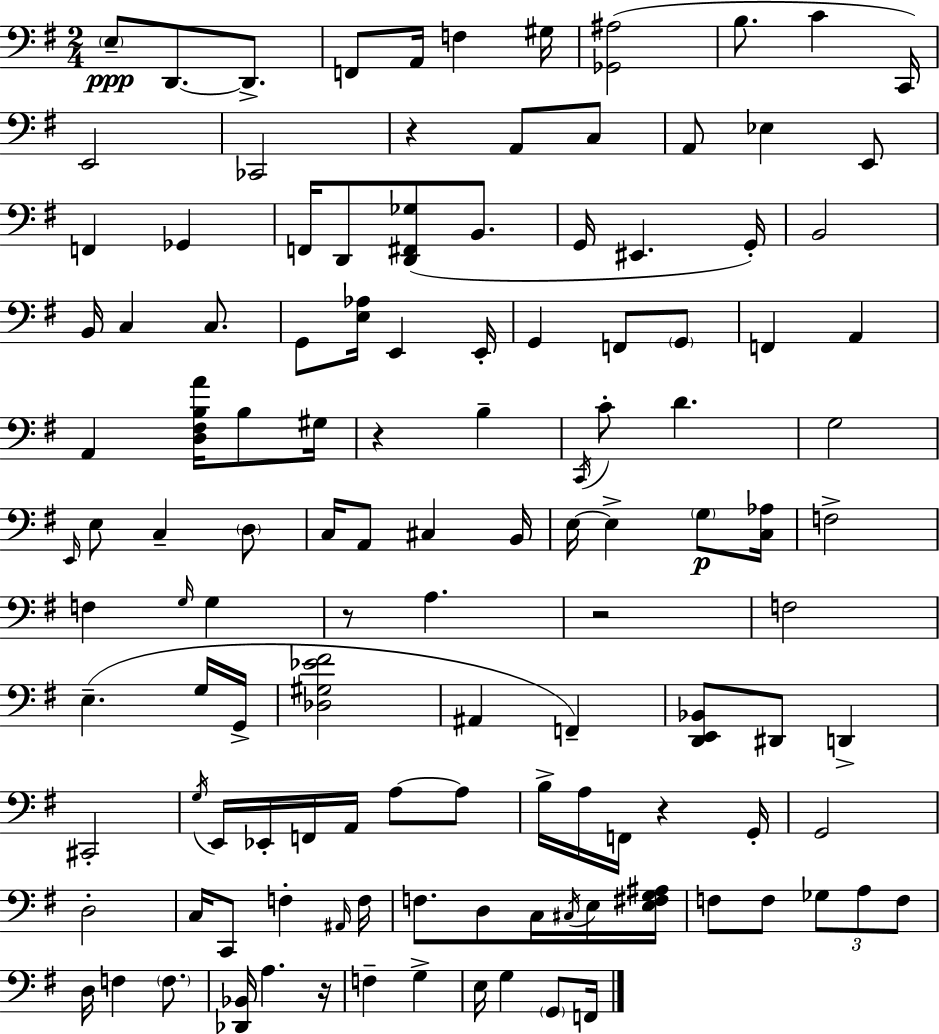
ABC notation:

X:1
T:
M:2/4
L:1/8
K:Em clef=bass
!ppp!!tenuto!E, D,,3/2- !accent!D,,3/2 | =F,, A,,/2 =F,2 ^G,/2 | ([_G,,^A,]4 | B,3/2 C2 C,,/2) |
E,,4 | _C,,4 | z2 A,, C, | A,, _E,2 =E,, |
=F,,2 _G,,2 | =F,,/2 D,, ([D,,^F,,_G,] B,,3/2 | G,,/2 ^E,,3 .G,,/2) | B,,4 |
B,,/2 C,2 C,3/2 | G,, [E,_A,]/2 E,,2 .E,,/2 | G,,2 =F,, G,, | =F,,2 A,,2 |
A,,2 [D,F,B,A]/2 B, ^G,/2 | z2 !tenuto!B,2 | {/C,,/2} .C D3 | G,4 |
{E,,/2} E, !tenuto!C,2 D, | C,/2 A,, ^C,2 B,,/2 | E,/2- !accent!E,2 !p!G, [C,_A,]/2 | !accent!=F,4 |
=F,2 {G,/2} G,2 | z A,3 | z4 | =F,4 |
(!tenuto!E,3 G,/2 !accent!G,,/2 | [_D,^G,_EF]4 | ^A,,2 !tenuto!=F,,2) | [D,,E,,_B,,] ^D,, !accent!=D,,2 |
.^C,,4 | {/G,/2} E,,/2 ._E,,/2 =F,,/2 A,,/2 A,- A, | !accent!B,/2 A,/2 =F,,/2 z2 .G,,/2 | G,,4 |
.D,4 | C,/2 C,, .=F,2 {^A,,/2} =F,/2 | =F,3/2 D, C,/2 {/^C,/2} E,/2 [E,^F,G,^A,]/2 | =F, =F, (3_G, A, =F, |
D,/2 =F,2 =F,3/2 | [_D,,_B,,]/2 A,3 z/2 | !tenuto!=F,2 !accent!G,2 | E,/2 G,2 G,, =F,,/2 |]